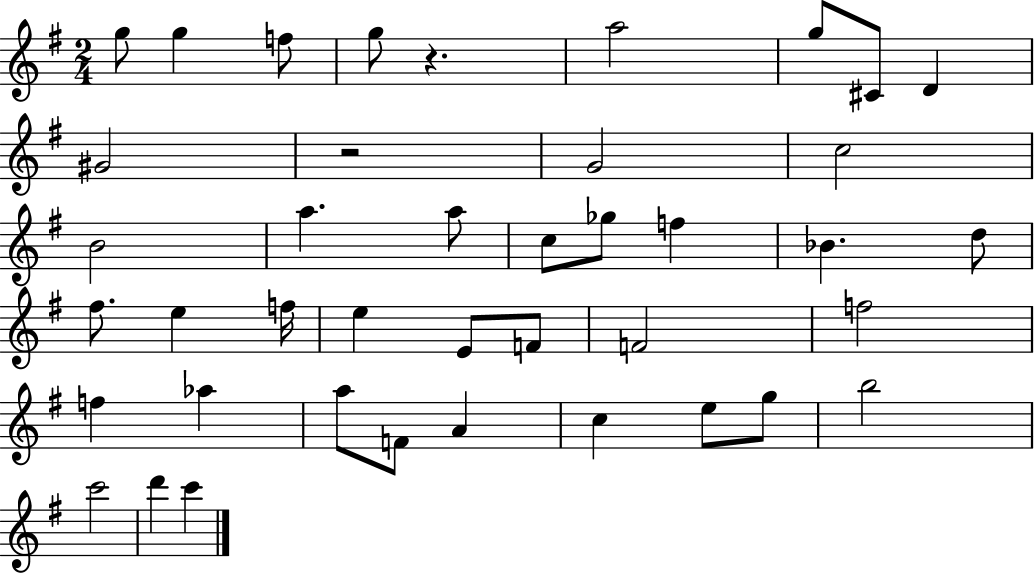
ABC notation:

X:1
T:
M:2/4
L:1/8
K:G
g g2 =f | g z3 | a4 | g ^C D2 |
^G4 | z4 | G4 | c4 |
B4 | a3 a | c _g =f2 | _B3 d |
f3/2 e2 =f/2 | e2 E =F | =F4 | =f4 |
=f2 _a2 | a =F A2 | c2 e g | b4 |
c'4 | d'2 c'2 |]